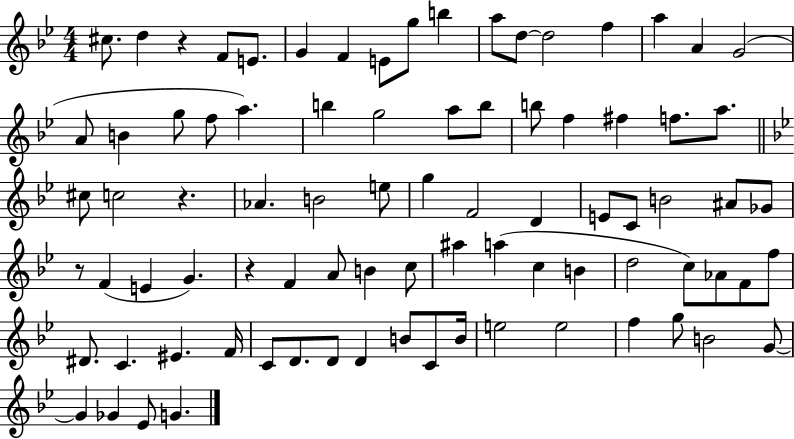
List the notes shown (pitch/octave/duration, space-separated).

C#5/e. D5/q R/q F4/e E4/e. G4/q F4/q E4/e G5/e B5/q A5/e D5/e D5/h F5/q A5/q A4/q G4/h A4/e B4/q G5/e F5/e A5/q. B5/q G5/h A5/e B5/e B5/e F5/q F#5/q F5/e. A5/e. C#5/e C5/h R/q. Ab4/q. B4/h E5/e G5/q F4/h D4/q E4/e C4/e B4/h A#4/e Gb4/e R/e F4/q E4/q G4/q. R/q F4/q A4/e B4/q C5/e A#5/q A5/q C5/q B4/q D5/h C5/e Ab4/e F4/e F5/e D#4/e. C4/q. E#4/q. F4/s C4/e D4/e. D4/e D4/q B4/e C4/e B4/s E5/h E5/h F5/q G5/e B4/h G4/e G4/q Gb4/q Eb4/e G4/q.